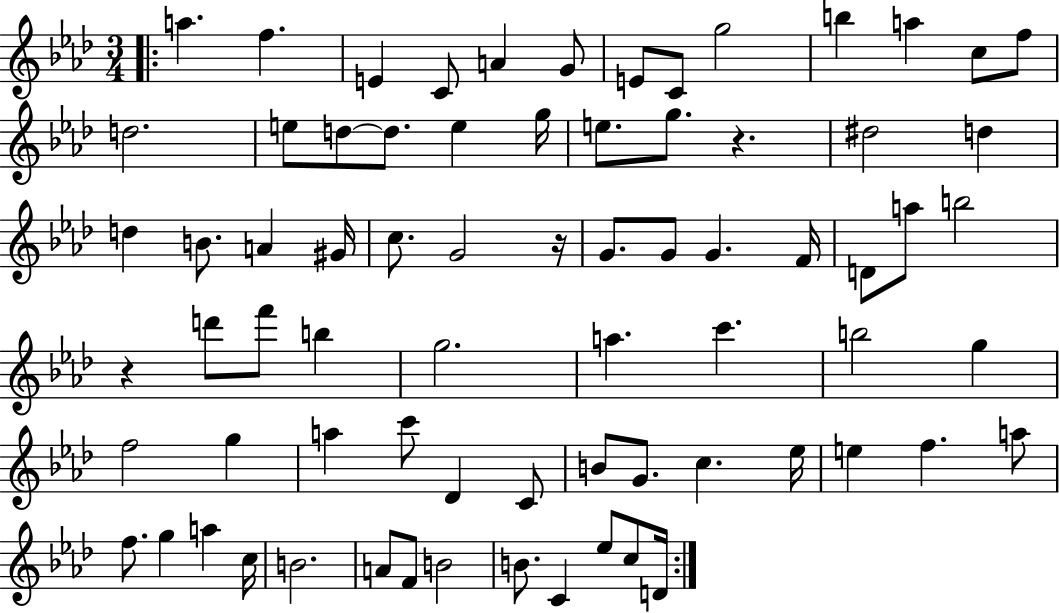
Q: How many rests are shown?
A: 3